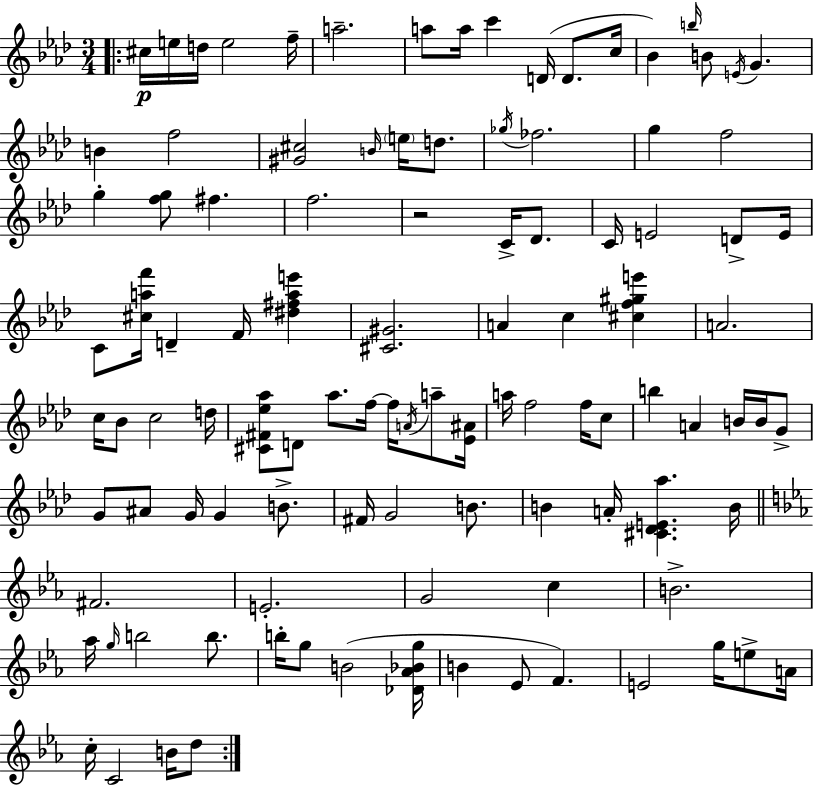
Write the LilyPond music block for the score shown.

{
  \clef treble
  \numericTimeSignature
  \time 3/4
  \key aes \major
  \repeat volta 2 { \bar ".|:" cis''16\p e''16 d''16 e''2 f''16-- | a''2.-- | a''8 a''16 c'''4 d'16( d'8. c''16 | bes'4) \grace { b''16 } b'8 \acciaccatura { e'16 } g'4. | \break b'4 f''2 | <gis' cis''>2 \grace { b'16 } \parenthesize e''16 d''8. | \acciaccatura { ges''16 } fes''2. | g''4 f''2 | \break g''4-. <f'' g''>8 fis''4. | f''2. | r2 c'16-> des'8. | c'16 e'2 d'8-> e'16 | \break c'8 <cis'' a'' f'''>16 d'4-- f'16 <dis'' fis'' a'' e'''>4 | <cis' gis'>2. | a'4 c''4 <cis'' f'' gis'' e'''>4 | a'2. | \break c''16 bes'8 c''2 d''16 | <cis' fis' ees'' aes''>8 d'8 aes''8. f''16~ f''16 \acciaccatura { a'16 } a''8-- <ees' ais'>16 | a''16 f''2 f''16 c''8 | b''4 a'4 b'16 b'16 g'8-> | \break g'8 ais'8 g'16 g'4 b'8.-> | fis'16 g'2 b'8. | b'4 a'16-. <cis' des' e' aes''>4. b'16 | \bar "||" \break \key ees \major fis'2. | e'2.-. | g'2 c''4 | b'2.-> | \break aes''16 \grace { g''16 } b''2 b''8. | b''16-. g''8 b'2( <des' aes' bes' g''>16 | b'4 ees'8 f'4.) | e'2 g''16 e''8-> a'16 | \break c''16-. c'2 b'16 d''8 | }
}